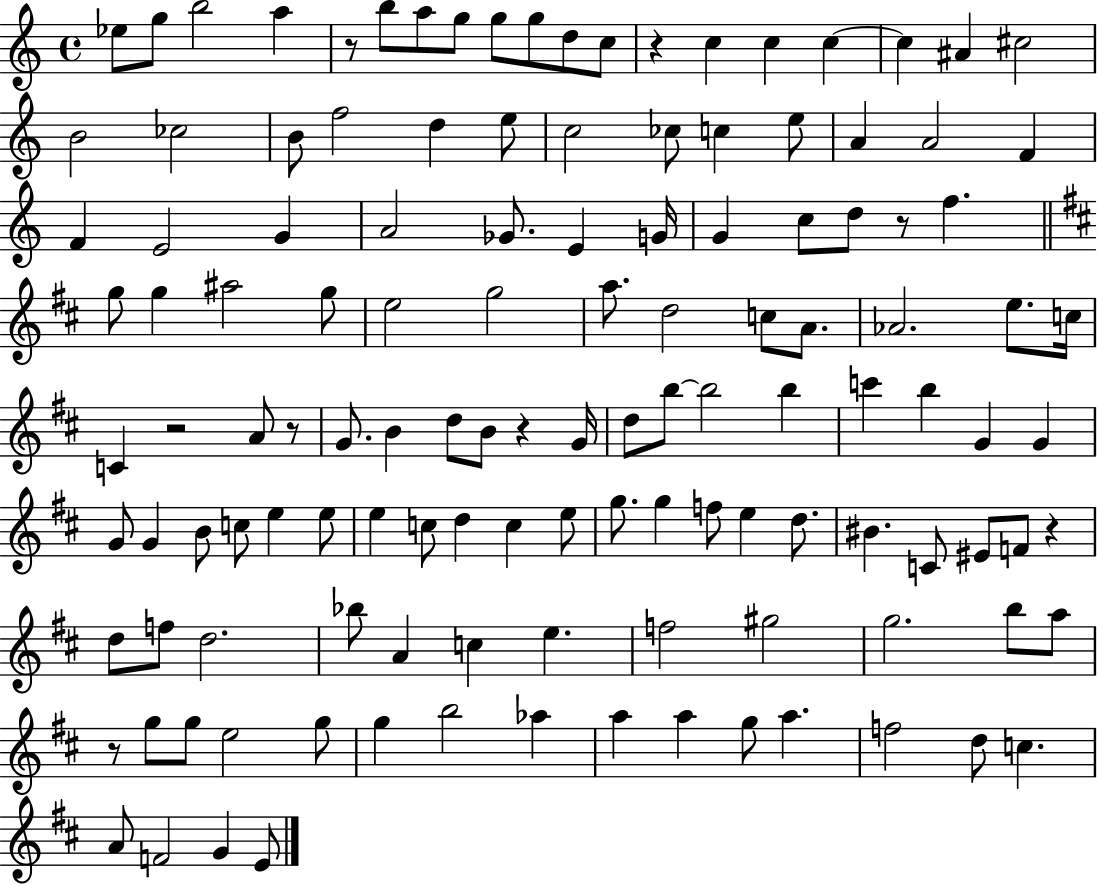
Eb5/e G5/e B5/h A5/q R/e B5/e A5/e G5/e G5/e G5/e D5/e C5/e R/q C5/q C5/q C5/q C5/q A#4/q C#5/h B4/h Cb5/h B4/e F5/h D5/q E5/e C5/h Cb5/e C5/q E5/e A4/q A4/h F4/q F4/q E4/h G4/q A4/h Gb4/e. E4/q G4/s G4/q C5/e D5/e R/e F5/q. G5/e G5/q A#5/h G5/e E5/h G5/h A5/e. D5/h C5/e A4/e. Ab4/h. E5/e. C5/s C4/q R/h A4/e R/e G4/e. B4/q D5/e B4/e R/q G4/s D5/e B5/e B5/h B5/q C6/q B5/q G4/q G4/q G4/e G4/q B4/e C5/e E5/q E5/e E5/q C5/e D5/q C5/q E5/e G5/e. G5/q F5/e E5/q D5/e. B#4/q. C4/e E#4/e F4/e R/q D5/e F5/e D5/h. Bb5/e A4/q C5/q E5/q. F5/h G#5/h G5/h. B5/e A5/e R/e G5/e G5/e E5/h G5/e G5/q B5/h Ab5/q A5/q A5/q G5/e A5/q. F5/h D5/e C5/q. A4/e F4/h G4/q E4/e